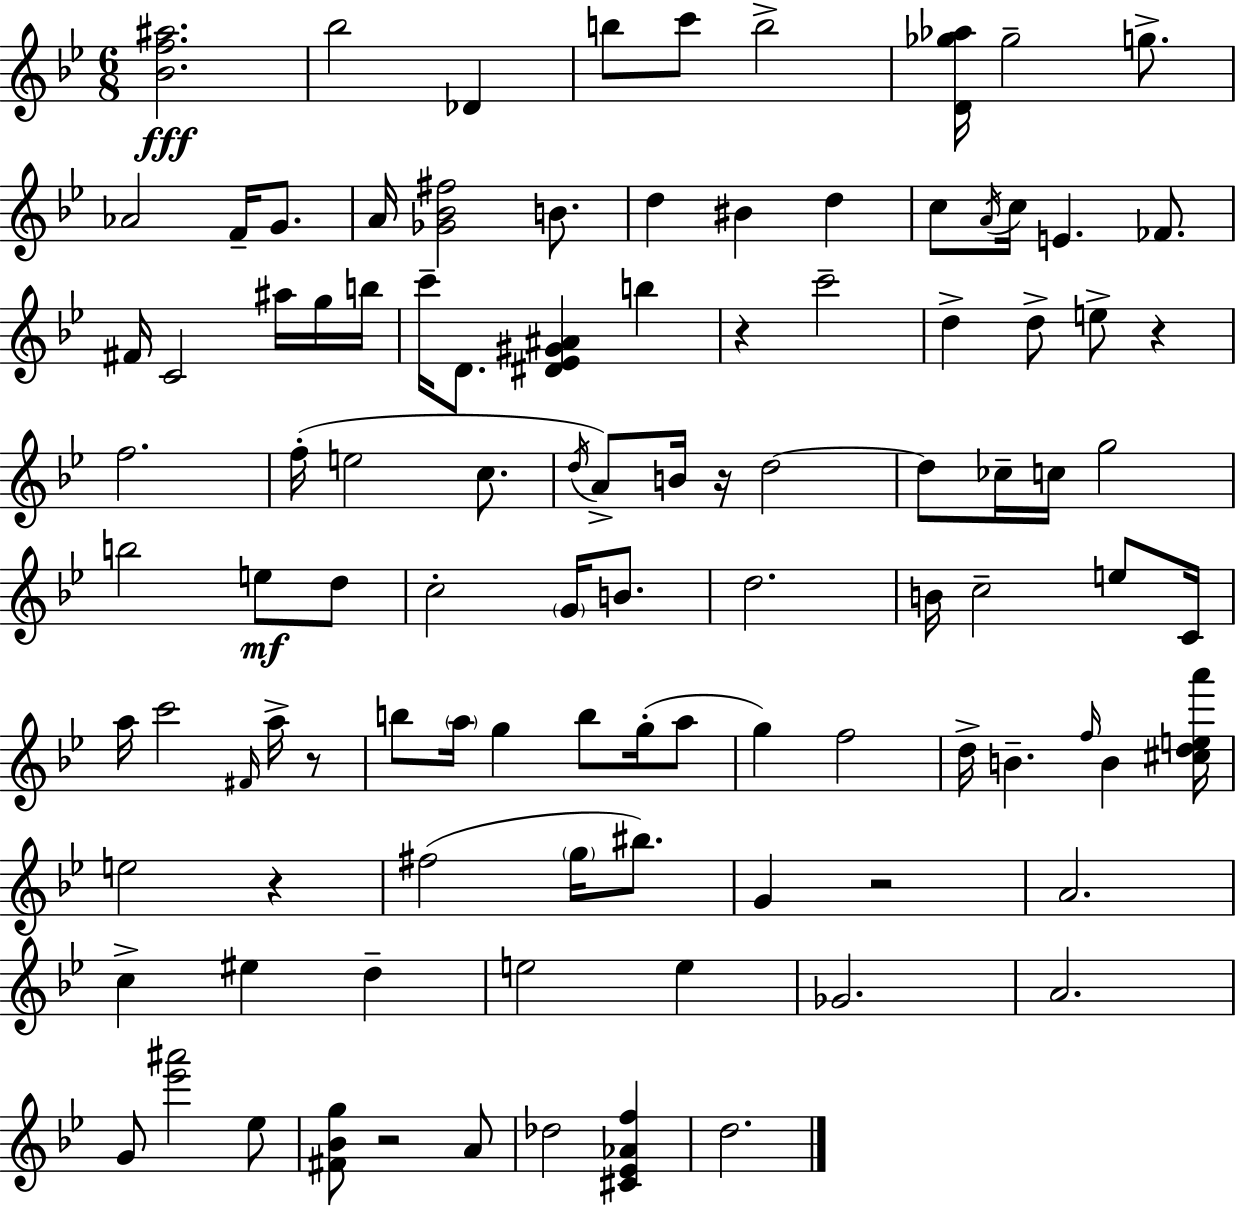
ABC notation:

X:1
T:
M:6/8
L:1/8
K:Bb
!fff![Bf^a]6 | b4 _D2 | =b c' !accent!=b4 | [D_g_a]/2 !tenuto!_g4 !accent!=g3/2 |
_A4 !tenuto!F/2 G3/2 | A/2 [_GB^f]4 =B3/2 | d2 ^B2 d2 | c {/A/2} c/2 =E3 _F3/2 |
^F/2 C4 ^a/2 g/2 =b/2 | !tenuto!c'/2 D3/2 [^DE^G^A]2 =b2 | z2 !tenuto!c'4 | !accent!d2 !accent!d !accent!=e z2 |
f6 | (.f/2 =e4 c3/2 | {/d/2} !accent!A) =B/2 z/2 d4- | d !tenuto!_c/2 =c/2 g4 |
=b4 !mf!=e d | .c4 G/2 =B3/2 | d6 | =B/2 !tenuto!c4 =e C/2 |
a/2 c'4 {^F/2} !accent!a/2 z | =b a/2 g2 =b (.g/2 a | g2) f4 | !accent!d/2 !tenuto!=B3 {f/2} =B2 [^cd=ea']/2 |
=e4 z2 | (^f4 g/2 ^b3/2) | G2 z4 | A6 |
!accent!c2 ^e2 !tenuto!d2 | =e4 =e2 | _G6 | A6 |
G [e'^a']4 e | [^FBg] z4 A | _d4 [^CE_Af]2 | d6 |]